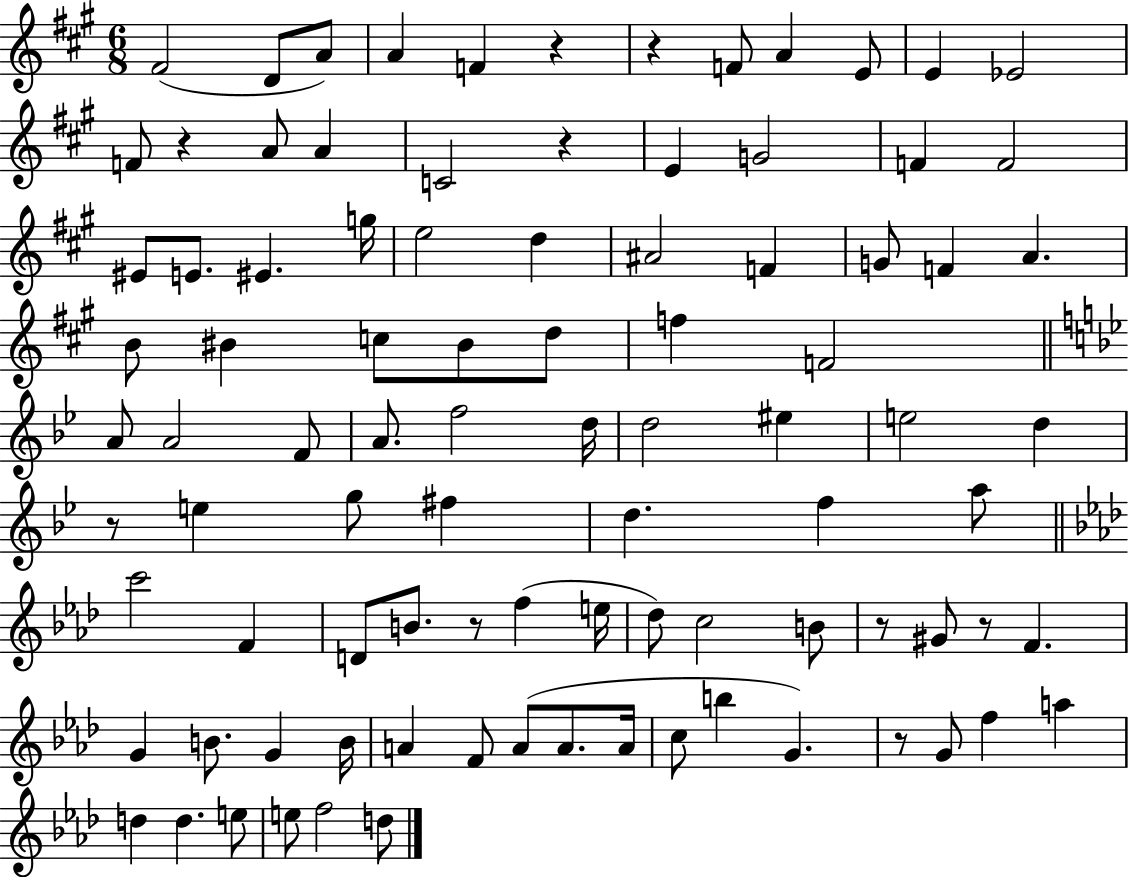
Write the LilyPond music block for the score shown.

{
  \clef treble
  \numericTimeSignature
  \time 6/8
  \key a \major
  fis'2( d'8 a'8) | a'4 f'4 r4 | r4 f'8 a'4 e'8 | e'4 ees'2 | \break f'8 r4 a'8 a'4 | c'2 r4 | e'4 g'2 | f'4 f'2 | \break eis'8 e'8. eis'4. g''16 | e''2 d''4 | ais'2 f'4 | g'8 f'4 a'4. | \break b'8 bis'4 c''8 bis'8 d''8 | f''4 f'2 | \bar "||" \break \key g \minor a'8 a'2 f'8 | a'8. f''2 d''16 | d''2 eis''4 | e''2 d''4 | \break r8 e''4 g''8 fis''4 | d''4. f''4 a''8 | \bar "||" \break \key aes \major c'''2 f'4 | d'8 b'8. r8 f''4( e''16 | des''8) c''2 b'8 | r8 gis'8 r8 f'4. | \break g'4 b'8. g'4 b'16 | a'4 f'8 a'8( a'8. a'16 | c''8 b''4 g'4.) | r8 g'8 f''4 a''4 | \break d''4 d''4. e''8 | e''8 f''2 d''8 | \bar "|."
}